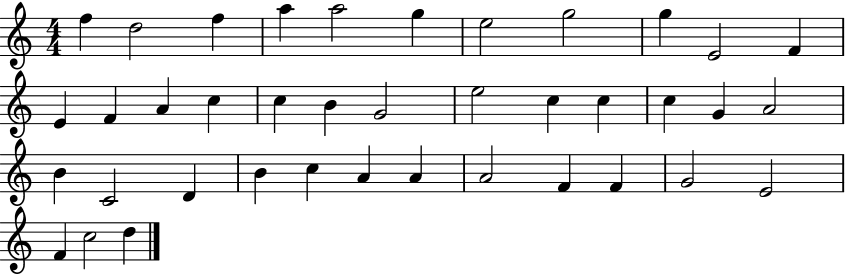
{
  \clef treble
  \numericTimeSignature
  \time 4/4
  \key c \major
  f''4 d''2 f''4 | a''4 a''2 g''4 | e''2 g''2 | g''4 e'2 f'4 | \break e'4 f'4 a'4 c''4 | c''4 b'4 g'2 | e''2 c''4 c''4 | c''4 g'4 a'2 | \break b'4 c'2 d'4 | b'4 c''4 a'4 a'4 | a'2 f'4 f'4 | g'2 e'2 | \break f'4 c''2 d''4 | \bar "|."
}